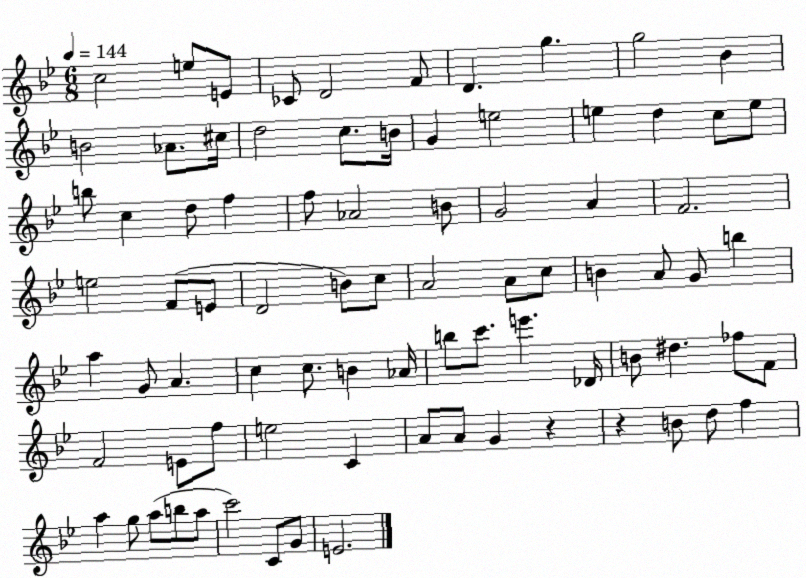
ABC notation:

X:1
T:
M:6/8
L:1/8
Q:1/4=144
K:Bb
c4 =e =E | _C D4 F | D3 g3 | g4 B2 |
=B4 _A3/2 ^c/2 | d4 c3/2 =B/2 | G2 =e4 | =e2 d2 c =e |
=b c2 d f2 | f _A4 =B | G4 A2 | F6 |
=e4 (F =E | D4 =B) c | A4 A c | =B2 A G =b2 |
a2 G A3 | c2 c3/2 =B2 _A/2 | =b c'3/2 =e'3 _D/2 | =B ^d3 _f =F |
F4 =E f | =e4 C2 | A A G2 z2 | z2 =B d f2 |
a2 g (a =b a | c'4) C G | =E6 |]